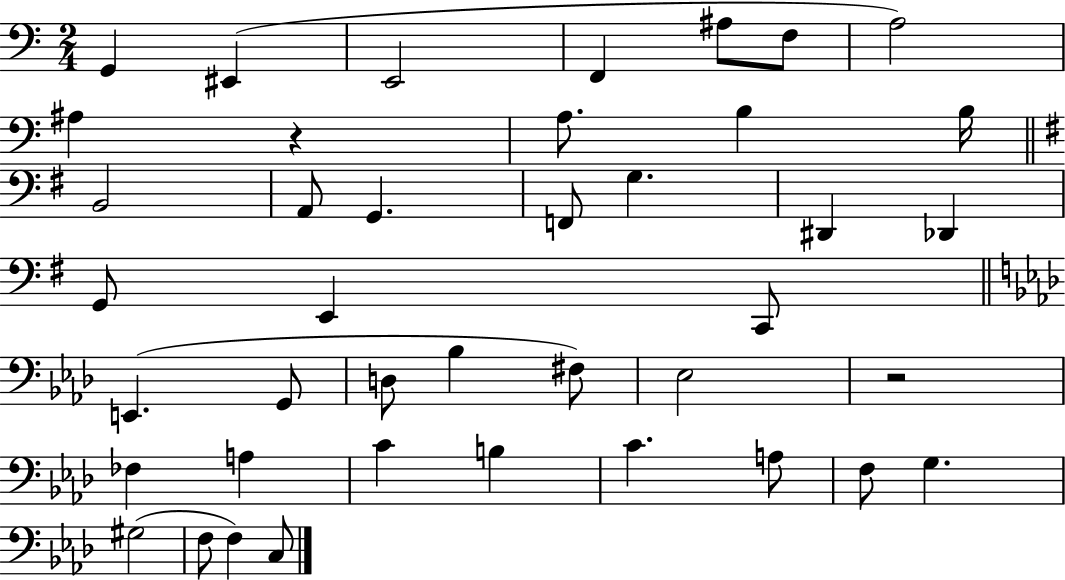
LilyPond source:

{
  \clef bass
  \numericTimeSignature
  \time 2/4
  \key c \major
  g,4 eis,4( | e,2 | f,4 ais8 f8 | a2) | \break ais4 r4 | a8. b4 b16 | \bar "||" \break \key g \major b,2 | a,8 g,4. | f,8 g4. | dis,4 des,4 | \break g,8 e,4 c,8 | \bar "||" \break \key aes \major e,4.( g,8 | d8 bes4 fis8) | ees2 | r2 | \break fes4 a4 | c'4 b4 | c'4. a8 | f8 g4. | \break gis2( | f8 f4) c8 | \bar "|."
}